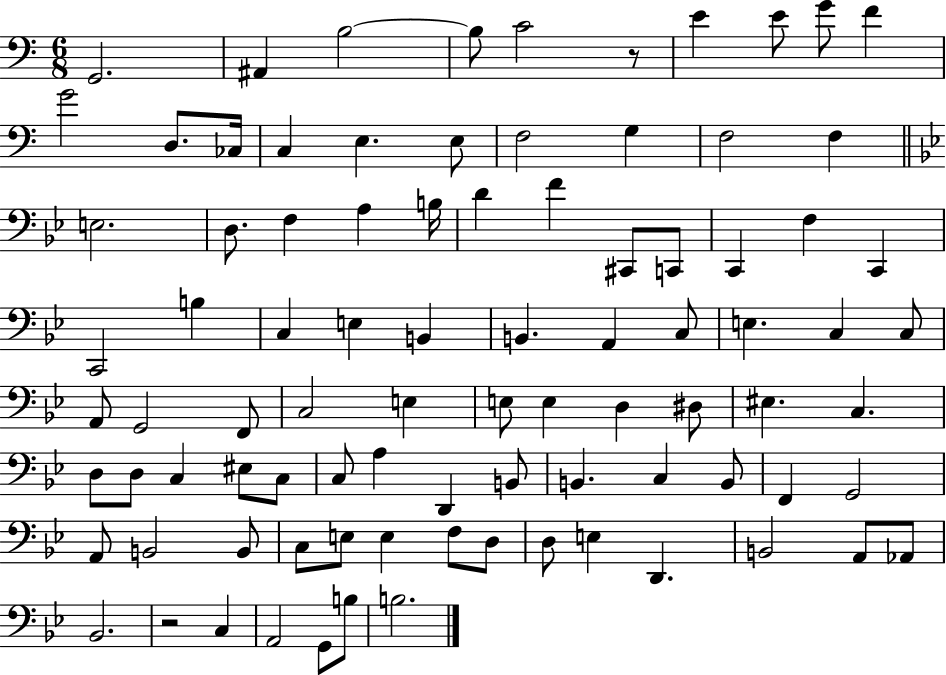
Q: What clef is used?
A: bass